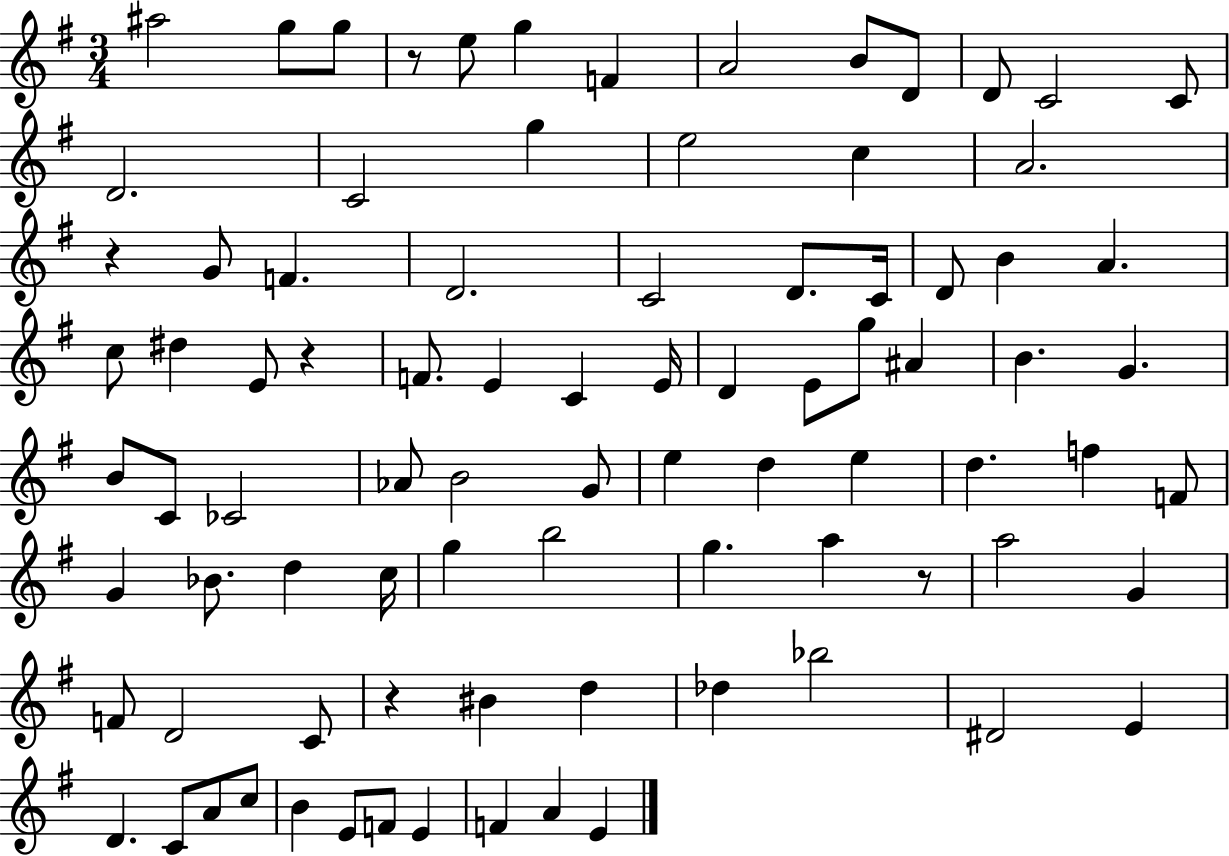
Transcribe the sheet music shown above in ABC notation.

X:1
T:
M:3/4
L:1/8
K:G
^a4 g g | z e g2 =F2 | A4 B D | D C4 C |
D6 | C4 g2 | e4 c2 | A6 |
z2 G =F3 | D6 | C4 D3/2 C/2 | D B2 A3 |
c ^d2 E z2 | =F3/2 E2 C2 E/2 | D2 E g ^A2 | B3 G3 |
B C _C4 | _A B4 G | e2 d2 e2 | d3 =f2 =F |
G2 _B3/2 d2 c/2 | g2 b4 | g3 a2 z | a4 G2 |
=F D4 C | z2 ^B2 d2 | _d2 _b4 | ^D4 E2 |
D3 C A c | B2 E =F E2 | =F2 A2 E2 |]